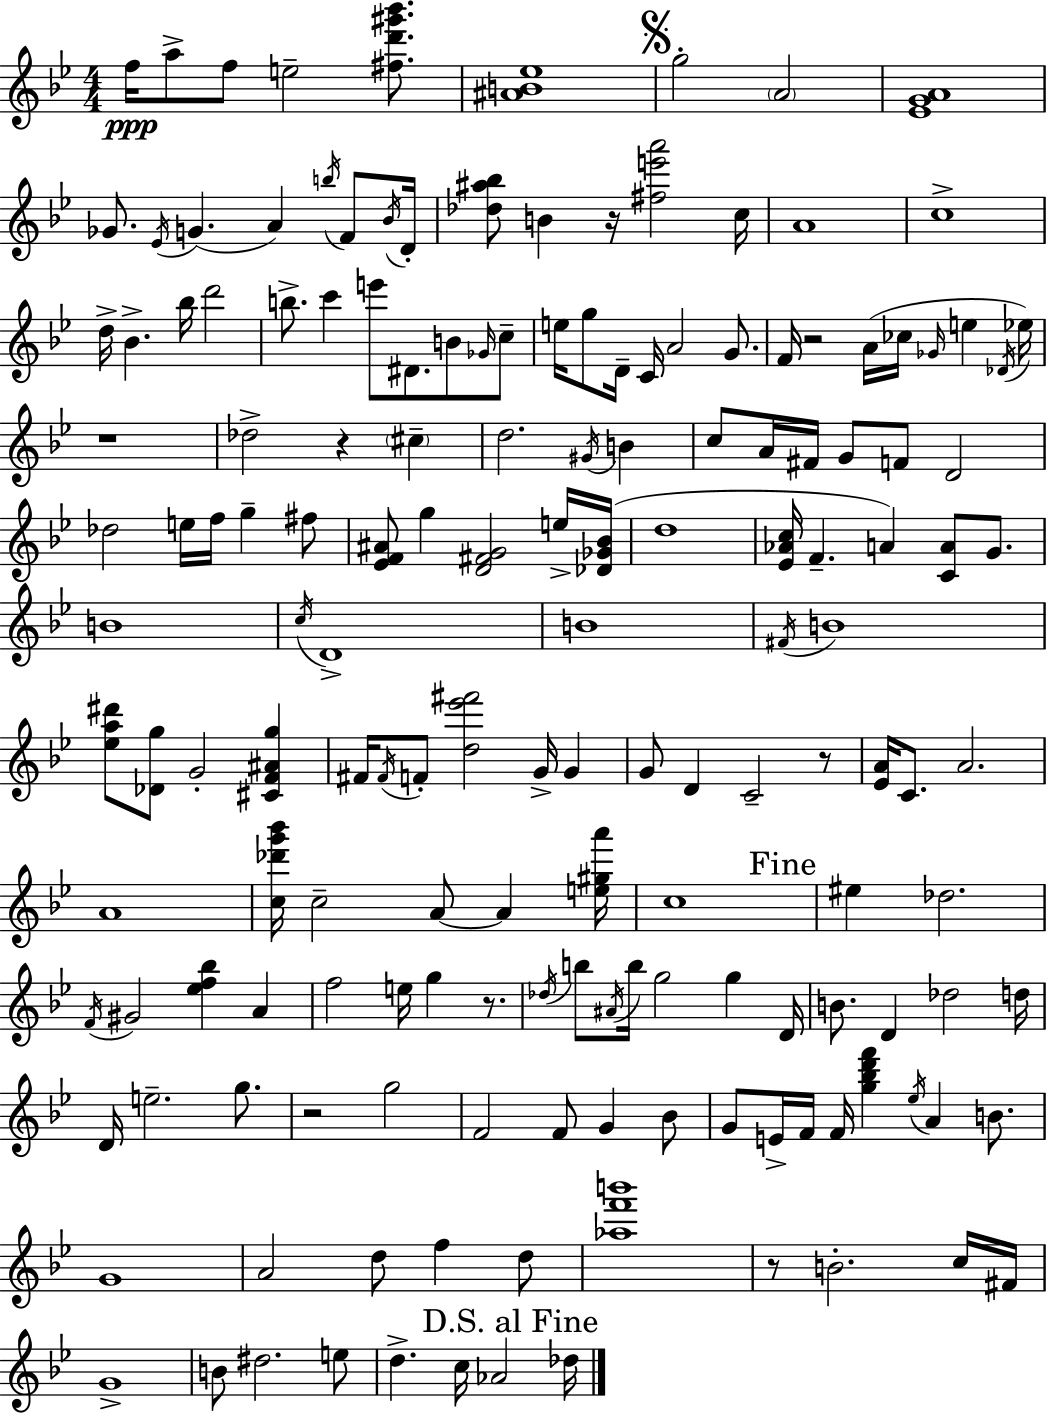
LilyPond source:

{
  \clef treble
  \numericTimeSignature
  \time 4/4
  \key bes \major
  f''16\ppp a''8-> f''8 e''2-- <fis'' d''' gis''' bes'''>8. | <ais' b' ees''>1 | \mark \markup { \musicglyph "scripts.segno" } g''2-. \parenthesize a'2 | <ees' g' a'>1 | \break ges'8. \acciaccatura { ees'16 }( g'4. a'4) \acciaccatura { b''16 } f'8 \acciaccatura { bes'16 } d'16-. | <des'' ais'' bes''>8 b'4 r16 <fis'' e''' a'''>2 c''16 | a'1 | c''1-> | \break d''16-> bes'4.-> bes''16 d'''2 | b''8.-> c'''4 e'''8 dis'8. b'8 \grace { ges'16 } c''8-- | e''16 g''8 d'16-- c'16 a'2 g'8. | f'16 r2 a'16( ces''16 \grace { ges'16 } e''4 \acciaccatura { des'16 } ees''16) | \break r1 | des''2-> r4 \parenthesize cis''4-- | d''2. \acciaccatura { gis'16 } b'4 | c''8 a'16 fis'16 g'8 f'8 d'2 | \break des''2 e''16 f''16 g''4-- fis''8 | <ees' f' ais'>8 g''4 <d' fis' g'>2 e''16-> <des' ges' bes'>16( | d''1 | <ees' aes' c''>16 f'4.-- a'4) <c' a'>8 g'8. | \break b'1 | \acciaccatura { c''16 } d'1-> | b'1 | \acciaccatura { fis'16 } b'1 | \break <ees'' a'' dis'''>8 <des' g''>8 g'2-. <cis' f' ais' g''>4 | fis'16 \acciaccatura { fis'16 } f'8-. <d'' ees''' fis'''>2 g'16-> g'4 | g'8 d'4 c'2-- r8 | <ees' a'>16 c'8. a'2. | \break a'1 | <c'' des''' g''' bes'''>16 c''2-- a'8~ a'4 <e'' gis'' a'''>16 | c''1 | \once \override Score.RehearsalMark.break-visibility = #begin-of-line-invisible \once \override Score.RehearsalMark.self-alignment-X = #RIGHT \mark "Fine" eis''4 des''2. | \break \acciaccatura { f'16 } gis'2 <ees'' f'' bes''>4 a'4 | f''2 e''16 g''4 r8. | \acciaccatura { des''16 } b''8 \acciaccatura { ais'16 } b''16 g''2 g''4 d'16 | b'8. d'4 des''2 d''16 | \break d'16 e''2.-- g''8. | r2 g''2 | f'2 f'8 g'4 bes'8 | g'8 e'16-> f'16 f'16 <g'' bes'' d''' f'''>4 \acciaccatura { ees''16 } a'4 b'8. | \break g'1 | a'2 d''8 f''4 d''8 | <aes'' f''' b'''>1 | r8 b'2.-. c''16 fis'16 | \break g'1-> | b'8 dis''2. e''8 | d''4.-> c''16 aes'2 des''16 | \once \override Score.RehearsalMark.break-visibility = #begin-of-line-invisible \once \override Score.RehearsalMark.self-alignment-X = #RIGHT \mark "D.S. al Fine" \bar "|."
}